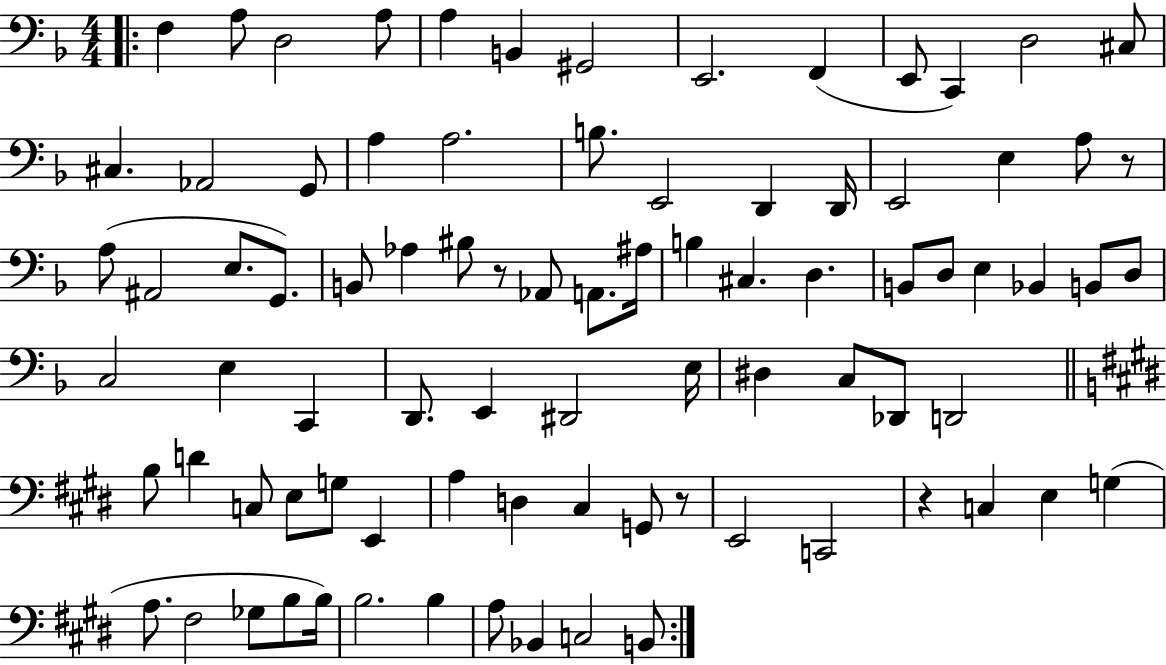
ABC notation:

X:1
T:
M:4/4
L:1/8
K:F clef=bass
|: F,2 A, D,4 A, | A,2 =B,,2 ^G,,4 | E,,6 (F,,2 | E,, C,,2) D,4 ^C, |
^C,3 _A,,4 G,, | A,2 A,6 | =B,3/2 E,,4 D,,2 D,,/2 | E,,4 E,2 A, z |
(A, ^A,,4 E,3/2 G,,3/2) | =B,, _A,2 ^B, z _A,, =A,,3/2 ^A,/2 | =B,2 ^C,3 D,3 | =B,, D, E,2 _B,,2 =B,, D, |
C,4 E,2 C,,2 | D,,3/2 E,,2 ^D,,4 E,/2 | ^D,2 C, _D,, =D,,4 ||
K:E clef=bass
B, =D2 =C, E, =G, E,,2 | A,2 =D,2 C,2 =G,, z | E,,4 =C,,4 | z2 =C,2 E,2 (=G,2 |
A,3/2 F,4 _G, B, B,/2) | B,6 B,2 | A, _B,,2 =C,4 =B,, :|